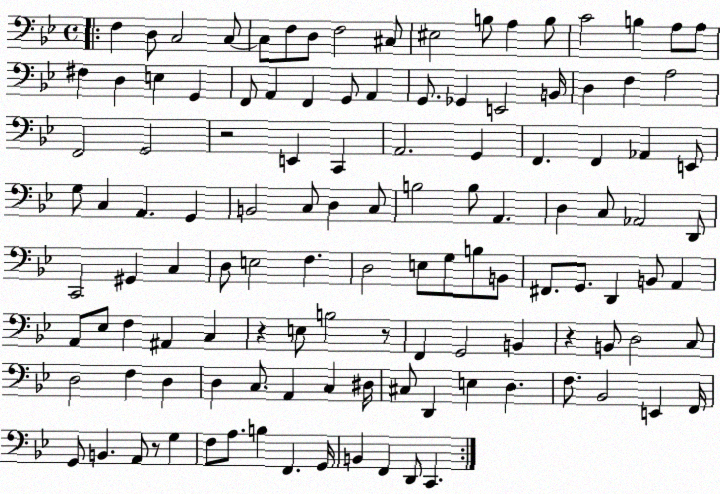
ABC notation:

X:1
T:
M:C
L:1/8
K:Bb clef=bass
|: F,2 D, C,4 C,- | C, F, D, F,4 ^C, | ^E,4 =B, A,2 =B, | C4 =B,2 A, A, |
^F,2 D,2 =E,2 G,,2 | F,, A,,2 F,,2 G,, A,,2 | G,,3/2 _G,,2 =E,,4 =B,,/2 | D,2 F,2 A,4 |
F,,4 G,,4 | z4 =E,,2 C,,2 | A,,6 G,,2 | F,,3 F,,2 _A,,2 =E,, |
G, C,2 A,,3 G,,2 | =B,,4 C, D,2 C, | =B,4 =B, A,,3 | D,2 C, _A,,4 D,, |
C,,4 ^G,,2 C,2 | D, =E,4 F,3 | D,4 =E, G, =B, =B,, | ^F,,3/2 G,,3/2 D,,2 =B,, A,,2 |
A,, E, F,2 ^A,,2 C,2 | z2 =E, =B,4 z | F,,2 G,,4 =B,,2 | z2 =B,, D,4 C, |
D,4 F,2 D,2 | D,2 C,3/2 A,,2 C,2 ^D,/2 | ^C, D,,2 =E,2 D,3 | F,3/2 B,,4 =E,,2 F,,/2 |
G,, =B,,3 A,, z G,2 | F, A,3/2 =B,2 F,,3 G,,/2 | =B,,2 F,,2 D,, C,,3 :|